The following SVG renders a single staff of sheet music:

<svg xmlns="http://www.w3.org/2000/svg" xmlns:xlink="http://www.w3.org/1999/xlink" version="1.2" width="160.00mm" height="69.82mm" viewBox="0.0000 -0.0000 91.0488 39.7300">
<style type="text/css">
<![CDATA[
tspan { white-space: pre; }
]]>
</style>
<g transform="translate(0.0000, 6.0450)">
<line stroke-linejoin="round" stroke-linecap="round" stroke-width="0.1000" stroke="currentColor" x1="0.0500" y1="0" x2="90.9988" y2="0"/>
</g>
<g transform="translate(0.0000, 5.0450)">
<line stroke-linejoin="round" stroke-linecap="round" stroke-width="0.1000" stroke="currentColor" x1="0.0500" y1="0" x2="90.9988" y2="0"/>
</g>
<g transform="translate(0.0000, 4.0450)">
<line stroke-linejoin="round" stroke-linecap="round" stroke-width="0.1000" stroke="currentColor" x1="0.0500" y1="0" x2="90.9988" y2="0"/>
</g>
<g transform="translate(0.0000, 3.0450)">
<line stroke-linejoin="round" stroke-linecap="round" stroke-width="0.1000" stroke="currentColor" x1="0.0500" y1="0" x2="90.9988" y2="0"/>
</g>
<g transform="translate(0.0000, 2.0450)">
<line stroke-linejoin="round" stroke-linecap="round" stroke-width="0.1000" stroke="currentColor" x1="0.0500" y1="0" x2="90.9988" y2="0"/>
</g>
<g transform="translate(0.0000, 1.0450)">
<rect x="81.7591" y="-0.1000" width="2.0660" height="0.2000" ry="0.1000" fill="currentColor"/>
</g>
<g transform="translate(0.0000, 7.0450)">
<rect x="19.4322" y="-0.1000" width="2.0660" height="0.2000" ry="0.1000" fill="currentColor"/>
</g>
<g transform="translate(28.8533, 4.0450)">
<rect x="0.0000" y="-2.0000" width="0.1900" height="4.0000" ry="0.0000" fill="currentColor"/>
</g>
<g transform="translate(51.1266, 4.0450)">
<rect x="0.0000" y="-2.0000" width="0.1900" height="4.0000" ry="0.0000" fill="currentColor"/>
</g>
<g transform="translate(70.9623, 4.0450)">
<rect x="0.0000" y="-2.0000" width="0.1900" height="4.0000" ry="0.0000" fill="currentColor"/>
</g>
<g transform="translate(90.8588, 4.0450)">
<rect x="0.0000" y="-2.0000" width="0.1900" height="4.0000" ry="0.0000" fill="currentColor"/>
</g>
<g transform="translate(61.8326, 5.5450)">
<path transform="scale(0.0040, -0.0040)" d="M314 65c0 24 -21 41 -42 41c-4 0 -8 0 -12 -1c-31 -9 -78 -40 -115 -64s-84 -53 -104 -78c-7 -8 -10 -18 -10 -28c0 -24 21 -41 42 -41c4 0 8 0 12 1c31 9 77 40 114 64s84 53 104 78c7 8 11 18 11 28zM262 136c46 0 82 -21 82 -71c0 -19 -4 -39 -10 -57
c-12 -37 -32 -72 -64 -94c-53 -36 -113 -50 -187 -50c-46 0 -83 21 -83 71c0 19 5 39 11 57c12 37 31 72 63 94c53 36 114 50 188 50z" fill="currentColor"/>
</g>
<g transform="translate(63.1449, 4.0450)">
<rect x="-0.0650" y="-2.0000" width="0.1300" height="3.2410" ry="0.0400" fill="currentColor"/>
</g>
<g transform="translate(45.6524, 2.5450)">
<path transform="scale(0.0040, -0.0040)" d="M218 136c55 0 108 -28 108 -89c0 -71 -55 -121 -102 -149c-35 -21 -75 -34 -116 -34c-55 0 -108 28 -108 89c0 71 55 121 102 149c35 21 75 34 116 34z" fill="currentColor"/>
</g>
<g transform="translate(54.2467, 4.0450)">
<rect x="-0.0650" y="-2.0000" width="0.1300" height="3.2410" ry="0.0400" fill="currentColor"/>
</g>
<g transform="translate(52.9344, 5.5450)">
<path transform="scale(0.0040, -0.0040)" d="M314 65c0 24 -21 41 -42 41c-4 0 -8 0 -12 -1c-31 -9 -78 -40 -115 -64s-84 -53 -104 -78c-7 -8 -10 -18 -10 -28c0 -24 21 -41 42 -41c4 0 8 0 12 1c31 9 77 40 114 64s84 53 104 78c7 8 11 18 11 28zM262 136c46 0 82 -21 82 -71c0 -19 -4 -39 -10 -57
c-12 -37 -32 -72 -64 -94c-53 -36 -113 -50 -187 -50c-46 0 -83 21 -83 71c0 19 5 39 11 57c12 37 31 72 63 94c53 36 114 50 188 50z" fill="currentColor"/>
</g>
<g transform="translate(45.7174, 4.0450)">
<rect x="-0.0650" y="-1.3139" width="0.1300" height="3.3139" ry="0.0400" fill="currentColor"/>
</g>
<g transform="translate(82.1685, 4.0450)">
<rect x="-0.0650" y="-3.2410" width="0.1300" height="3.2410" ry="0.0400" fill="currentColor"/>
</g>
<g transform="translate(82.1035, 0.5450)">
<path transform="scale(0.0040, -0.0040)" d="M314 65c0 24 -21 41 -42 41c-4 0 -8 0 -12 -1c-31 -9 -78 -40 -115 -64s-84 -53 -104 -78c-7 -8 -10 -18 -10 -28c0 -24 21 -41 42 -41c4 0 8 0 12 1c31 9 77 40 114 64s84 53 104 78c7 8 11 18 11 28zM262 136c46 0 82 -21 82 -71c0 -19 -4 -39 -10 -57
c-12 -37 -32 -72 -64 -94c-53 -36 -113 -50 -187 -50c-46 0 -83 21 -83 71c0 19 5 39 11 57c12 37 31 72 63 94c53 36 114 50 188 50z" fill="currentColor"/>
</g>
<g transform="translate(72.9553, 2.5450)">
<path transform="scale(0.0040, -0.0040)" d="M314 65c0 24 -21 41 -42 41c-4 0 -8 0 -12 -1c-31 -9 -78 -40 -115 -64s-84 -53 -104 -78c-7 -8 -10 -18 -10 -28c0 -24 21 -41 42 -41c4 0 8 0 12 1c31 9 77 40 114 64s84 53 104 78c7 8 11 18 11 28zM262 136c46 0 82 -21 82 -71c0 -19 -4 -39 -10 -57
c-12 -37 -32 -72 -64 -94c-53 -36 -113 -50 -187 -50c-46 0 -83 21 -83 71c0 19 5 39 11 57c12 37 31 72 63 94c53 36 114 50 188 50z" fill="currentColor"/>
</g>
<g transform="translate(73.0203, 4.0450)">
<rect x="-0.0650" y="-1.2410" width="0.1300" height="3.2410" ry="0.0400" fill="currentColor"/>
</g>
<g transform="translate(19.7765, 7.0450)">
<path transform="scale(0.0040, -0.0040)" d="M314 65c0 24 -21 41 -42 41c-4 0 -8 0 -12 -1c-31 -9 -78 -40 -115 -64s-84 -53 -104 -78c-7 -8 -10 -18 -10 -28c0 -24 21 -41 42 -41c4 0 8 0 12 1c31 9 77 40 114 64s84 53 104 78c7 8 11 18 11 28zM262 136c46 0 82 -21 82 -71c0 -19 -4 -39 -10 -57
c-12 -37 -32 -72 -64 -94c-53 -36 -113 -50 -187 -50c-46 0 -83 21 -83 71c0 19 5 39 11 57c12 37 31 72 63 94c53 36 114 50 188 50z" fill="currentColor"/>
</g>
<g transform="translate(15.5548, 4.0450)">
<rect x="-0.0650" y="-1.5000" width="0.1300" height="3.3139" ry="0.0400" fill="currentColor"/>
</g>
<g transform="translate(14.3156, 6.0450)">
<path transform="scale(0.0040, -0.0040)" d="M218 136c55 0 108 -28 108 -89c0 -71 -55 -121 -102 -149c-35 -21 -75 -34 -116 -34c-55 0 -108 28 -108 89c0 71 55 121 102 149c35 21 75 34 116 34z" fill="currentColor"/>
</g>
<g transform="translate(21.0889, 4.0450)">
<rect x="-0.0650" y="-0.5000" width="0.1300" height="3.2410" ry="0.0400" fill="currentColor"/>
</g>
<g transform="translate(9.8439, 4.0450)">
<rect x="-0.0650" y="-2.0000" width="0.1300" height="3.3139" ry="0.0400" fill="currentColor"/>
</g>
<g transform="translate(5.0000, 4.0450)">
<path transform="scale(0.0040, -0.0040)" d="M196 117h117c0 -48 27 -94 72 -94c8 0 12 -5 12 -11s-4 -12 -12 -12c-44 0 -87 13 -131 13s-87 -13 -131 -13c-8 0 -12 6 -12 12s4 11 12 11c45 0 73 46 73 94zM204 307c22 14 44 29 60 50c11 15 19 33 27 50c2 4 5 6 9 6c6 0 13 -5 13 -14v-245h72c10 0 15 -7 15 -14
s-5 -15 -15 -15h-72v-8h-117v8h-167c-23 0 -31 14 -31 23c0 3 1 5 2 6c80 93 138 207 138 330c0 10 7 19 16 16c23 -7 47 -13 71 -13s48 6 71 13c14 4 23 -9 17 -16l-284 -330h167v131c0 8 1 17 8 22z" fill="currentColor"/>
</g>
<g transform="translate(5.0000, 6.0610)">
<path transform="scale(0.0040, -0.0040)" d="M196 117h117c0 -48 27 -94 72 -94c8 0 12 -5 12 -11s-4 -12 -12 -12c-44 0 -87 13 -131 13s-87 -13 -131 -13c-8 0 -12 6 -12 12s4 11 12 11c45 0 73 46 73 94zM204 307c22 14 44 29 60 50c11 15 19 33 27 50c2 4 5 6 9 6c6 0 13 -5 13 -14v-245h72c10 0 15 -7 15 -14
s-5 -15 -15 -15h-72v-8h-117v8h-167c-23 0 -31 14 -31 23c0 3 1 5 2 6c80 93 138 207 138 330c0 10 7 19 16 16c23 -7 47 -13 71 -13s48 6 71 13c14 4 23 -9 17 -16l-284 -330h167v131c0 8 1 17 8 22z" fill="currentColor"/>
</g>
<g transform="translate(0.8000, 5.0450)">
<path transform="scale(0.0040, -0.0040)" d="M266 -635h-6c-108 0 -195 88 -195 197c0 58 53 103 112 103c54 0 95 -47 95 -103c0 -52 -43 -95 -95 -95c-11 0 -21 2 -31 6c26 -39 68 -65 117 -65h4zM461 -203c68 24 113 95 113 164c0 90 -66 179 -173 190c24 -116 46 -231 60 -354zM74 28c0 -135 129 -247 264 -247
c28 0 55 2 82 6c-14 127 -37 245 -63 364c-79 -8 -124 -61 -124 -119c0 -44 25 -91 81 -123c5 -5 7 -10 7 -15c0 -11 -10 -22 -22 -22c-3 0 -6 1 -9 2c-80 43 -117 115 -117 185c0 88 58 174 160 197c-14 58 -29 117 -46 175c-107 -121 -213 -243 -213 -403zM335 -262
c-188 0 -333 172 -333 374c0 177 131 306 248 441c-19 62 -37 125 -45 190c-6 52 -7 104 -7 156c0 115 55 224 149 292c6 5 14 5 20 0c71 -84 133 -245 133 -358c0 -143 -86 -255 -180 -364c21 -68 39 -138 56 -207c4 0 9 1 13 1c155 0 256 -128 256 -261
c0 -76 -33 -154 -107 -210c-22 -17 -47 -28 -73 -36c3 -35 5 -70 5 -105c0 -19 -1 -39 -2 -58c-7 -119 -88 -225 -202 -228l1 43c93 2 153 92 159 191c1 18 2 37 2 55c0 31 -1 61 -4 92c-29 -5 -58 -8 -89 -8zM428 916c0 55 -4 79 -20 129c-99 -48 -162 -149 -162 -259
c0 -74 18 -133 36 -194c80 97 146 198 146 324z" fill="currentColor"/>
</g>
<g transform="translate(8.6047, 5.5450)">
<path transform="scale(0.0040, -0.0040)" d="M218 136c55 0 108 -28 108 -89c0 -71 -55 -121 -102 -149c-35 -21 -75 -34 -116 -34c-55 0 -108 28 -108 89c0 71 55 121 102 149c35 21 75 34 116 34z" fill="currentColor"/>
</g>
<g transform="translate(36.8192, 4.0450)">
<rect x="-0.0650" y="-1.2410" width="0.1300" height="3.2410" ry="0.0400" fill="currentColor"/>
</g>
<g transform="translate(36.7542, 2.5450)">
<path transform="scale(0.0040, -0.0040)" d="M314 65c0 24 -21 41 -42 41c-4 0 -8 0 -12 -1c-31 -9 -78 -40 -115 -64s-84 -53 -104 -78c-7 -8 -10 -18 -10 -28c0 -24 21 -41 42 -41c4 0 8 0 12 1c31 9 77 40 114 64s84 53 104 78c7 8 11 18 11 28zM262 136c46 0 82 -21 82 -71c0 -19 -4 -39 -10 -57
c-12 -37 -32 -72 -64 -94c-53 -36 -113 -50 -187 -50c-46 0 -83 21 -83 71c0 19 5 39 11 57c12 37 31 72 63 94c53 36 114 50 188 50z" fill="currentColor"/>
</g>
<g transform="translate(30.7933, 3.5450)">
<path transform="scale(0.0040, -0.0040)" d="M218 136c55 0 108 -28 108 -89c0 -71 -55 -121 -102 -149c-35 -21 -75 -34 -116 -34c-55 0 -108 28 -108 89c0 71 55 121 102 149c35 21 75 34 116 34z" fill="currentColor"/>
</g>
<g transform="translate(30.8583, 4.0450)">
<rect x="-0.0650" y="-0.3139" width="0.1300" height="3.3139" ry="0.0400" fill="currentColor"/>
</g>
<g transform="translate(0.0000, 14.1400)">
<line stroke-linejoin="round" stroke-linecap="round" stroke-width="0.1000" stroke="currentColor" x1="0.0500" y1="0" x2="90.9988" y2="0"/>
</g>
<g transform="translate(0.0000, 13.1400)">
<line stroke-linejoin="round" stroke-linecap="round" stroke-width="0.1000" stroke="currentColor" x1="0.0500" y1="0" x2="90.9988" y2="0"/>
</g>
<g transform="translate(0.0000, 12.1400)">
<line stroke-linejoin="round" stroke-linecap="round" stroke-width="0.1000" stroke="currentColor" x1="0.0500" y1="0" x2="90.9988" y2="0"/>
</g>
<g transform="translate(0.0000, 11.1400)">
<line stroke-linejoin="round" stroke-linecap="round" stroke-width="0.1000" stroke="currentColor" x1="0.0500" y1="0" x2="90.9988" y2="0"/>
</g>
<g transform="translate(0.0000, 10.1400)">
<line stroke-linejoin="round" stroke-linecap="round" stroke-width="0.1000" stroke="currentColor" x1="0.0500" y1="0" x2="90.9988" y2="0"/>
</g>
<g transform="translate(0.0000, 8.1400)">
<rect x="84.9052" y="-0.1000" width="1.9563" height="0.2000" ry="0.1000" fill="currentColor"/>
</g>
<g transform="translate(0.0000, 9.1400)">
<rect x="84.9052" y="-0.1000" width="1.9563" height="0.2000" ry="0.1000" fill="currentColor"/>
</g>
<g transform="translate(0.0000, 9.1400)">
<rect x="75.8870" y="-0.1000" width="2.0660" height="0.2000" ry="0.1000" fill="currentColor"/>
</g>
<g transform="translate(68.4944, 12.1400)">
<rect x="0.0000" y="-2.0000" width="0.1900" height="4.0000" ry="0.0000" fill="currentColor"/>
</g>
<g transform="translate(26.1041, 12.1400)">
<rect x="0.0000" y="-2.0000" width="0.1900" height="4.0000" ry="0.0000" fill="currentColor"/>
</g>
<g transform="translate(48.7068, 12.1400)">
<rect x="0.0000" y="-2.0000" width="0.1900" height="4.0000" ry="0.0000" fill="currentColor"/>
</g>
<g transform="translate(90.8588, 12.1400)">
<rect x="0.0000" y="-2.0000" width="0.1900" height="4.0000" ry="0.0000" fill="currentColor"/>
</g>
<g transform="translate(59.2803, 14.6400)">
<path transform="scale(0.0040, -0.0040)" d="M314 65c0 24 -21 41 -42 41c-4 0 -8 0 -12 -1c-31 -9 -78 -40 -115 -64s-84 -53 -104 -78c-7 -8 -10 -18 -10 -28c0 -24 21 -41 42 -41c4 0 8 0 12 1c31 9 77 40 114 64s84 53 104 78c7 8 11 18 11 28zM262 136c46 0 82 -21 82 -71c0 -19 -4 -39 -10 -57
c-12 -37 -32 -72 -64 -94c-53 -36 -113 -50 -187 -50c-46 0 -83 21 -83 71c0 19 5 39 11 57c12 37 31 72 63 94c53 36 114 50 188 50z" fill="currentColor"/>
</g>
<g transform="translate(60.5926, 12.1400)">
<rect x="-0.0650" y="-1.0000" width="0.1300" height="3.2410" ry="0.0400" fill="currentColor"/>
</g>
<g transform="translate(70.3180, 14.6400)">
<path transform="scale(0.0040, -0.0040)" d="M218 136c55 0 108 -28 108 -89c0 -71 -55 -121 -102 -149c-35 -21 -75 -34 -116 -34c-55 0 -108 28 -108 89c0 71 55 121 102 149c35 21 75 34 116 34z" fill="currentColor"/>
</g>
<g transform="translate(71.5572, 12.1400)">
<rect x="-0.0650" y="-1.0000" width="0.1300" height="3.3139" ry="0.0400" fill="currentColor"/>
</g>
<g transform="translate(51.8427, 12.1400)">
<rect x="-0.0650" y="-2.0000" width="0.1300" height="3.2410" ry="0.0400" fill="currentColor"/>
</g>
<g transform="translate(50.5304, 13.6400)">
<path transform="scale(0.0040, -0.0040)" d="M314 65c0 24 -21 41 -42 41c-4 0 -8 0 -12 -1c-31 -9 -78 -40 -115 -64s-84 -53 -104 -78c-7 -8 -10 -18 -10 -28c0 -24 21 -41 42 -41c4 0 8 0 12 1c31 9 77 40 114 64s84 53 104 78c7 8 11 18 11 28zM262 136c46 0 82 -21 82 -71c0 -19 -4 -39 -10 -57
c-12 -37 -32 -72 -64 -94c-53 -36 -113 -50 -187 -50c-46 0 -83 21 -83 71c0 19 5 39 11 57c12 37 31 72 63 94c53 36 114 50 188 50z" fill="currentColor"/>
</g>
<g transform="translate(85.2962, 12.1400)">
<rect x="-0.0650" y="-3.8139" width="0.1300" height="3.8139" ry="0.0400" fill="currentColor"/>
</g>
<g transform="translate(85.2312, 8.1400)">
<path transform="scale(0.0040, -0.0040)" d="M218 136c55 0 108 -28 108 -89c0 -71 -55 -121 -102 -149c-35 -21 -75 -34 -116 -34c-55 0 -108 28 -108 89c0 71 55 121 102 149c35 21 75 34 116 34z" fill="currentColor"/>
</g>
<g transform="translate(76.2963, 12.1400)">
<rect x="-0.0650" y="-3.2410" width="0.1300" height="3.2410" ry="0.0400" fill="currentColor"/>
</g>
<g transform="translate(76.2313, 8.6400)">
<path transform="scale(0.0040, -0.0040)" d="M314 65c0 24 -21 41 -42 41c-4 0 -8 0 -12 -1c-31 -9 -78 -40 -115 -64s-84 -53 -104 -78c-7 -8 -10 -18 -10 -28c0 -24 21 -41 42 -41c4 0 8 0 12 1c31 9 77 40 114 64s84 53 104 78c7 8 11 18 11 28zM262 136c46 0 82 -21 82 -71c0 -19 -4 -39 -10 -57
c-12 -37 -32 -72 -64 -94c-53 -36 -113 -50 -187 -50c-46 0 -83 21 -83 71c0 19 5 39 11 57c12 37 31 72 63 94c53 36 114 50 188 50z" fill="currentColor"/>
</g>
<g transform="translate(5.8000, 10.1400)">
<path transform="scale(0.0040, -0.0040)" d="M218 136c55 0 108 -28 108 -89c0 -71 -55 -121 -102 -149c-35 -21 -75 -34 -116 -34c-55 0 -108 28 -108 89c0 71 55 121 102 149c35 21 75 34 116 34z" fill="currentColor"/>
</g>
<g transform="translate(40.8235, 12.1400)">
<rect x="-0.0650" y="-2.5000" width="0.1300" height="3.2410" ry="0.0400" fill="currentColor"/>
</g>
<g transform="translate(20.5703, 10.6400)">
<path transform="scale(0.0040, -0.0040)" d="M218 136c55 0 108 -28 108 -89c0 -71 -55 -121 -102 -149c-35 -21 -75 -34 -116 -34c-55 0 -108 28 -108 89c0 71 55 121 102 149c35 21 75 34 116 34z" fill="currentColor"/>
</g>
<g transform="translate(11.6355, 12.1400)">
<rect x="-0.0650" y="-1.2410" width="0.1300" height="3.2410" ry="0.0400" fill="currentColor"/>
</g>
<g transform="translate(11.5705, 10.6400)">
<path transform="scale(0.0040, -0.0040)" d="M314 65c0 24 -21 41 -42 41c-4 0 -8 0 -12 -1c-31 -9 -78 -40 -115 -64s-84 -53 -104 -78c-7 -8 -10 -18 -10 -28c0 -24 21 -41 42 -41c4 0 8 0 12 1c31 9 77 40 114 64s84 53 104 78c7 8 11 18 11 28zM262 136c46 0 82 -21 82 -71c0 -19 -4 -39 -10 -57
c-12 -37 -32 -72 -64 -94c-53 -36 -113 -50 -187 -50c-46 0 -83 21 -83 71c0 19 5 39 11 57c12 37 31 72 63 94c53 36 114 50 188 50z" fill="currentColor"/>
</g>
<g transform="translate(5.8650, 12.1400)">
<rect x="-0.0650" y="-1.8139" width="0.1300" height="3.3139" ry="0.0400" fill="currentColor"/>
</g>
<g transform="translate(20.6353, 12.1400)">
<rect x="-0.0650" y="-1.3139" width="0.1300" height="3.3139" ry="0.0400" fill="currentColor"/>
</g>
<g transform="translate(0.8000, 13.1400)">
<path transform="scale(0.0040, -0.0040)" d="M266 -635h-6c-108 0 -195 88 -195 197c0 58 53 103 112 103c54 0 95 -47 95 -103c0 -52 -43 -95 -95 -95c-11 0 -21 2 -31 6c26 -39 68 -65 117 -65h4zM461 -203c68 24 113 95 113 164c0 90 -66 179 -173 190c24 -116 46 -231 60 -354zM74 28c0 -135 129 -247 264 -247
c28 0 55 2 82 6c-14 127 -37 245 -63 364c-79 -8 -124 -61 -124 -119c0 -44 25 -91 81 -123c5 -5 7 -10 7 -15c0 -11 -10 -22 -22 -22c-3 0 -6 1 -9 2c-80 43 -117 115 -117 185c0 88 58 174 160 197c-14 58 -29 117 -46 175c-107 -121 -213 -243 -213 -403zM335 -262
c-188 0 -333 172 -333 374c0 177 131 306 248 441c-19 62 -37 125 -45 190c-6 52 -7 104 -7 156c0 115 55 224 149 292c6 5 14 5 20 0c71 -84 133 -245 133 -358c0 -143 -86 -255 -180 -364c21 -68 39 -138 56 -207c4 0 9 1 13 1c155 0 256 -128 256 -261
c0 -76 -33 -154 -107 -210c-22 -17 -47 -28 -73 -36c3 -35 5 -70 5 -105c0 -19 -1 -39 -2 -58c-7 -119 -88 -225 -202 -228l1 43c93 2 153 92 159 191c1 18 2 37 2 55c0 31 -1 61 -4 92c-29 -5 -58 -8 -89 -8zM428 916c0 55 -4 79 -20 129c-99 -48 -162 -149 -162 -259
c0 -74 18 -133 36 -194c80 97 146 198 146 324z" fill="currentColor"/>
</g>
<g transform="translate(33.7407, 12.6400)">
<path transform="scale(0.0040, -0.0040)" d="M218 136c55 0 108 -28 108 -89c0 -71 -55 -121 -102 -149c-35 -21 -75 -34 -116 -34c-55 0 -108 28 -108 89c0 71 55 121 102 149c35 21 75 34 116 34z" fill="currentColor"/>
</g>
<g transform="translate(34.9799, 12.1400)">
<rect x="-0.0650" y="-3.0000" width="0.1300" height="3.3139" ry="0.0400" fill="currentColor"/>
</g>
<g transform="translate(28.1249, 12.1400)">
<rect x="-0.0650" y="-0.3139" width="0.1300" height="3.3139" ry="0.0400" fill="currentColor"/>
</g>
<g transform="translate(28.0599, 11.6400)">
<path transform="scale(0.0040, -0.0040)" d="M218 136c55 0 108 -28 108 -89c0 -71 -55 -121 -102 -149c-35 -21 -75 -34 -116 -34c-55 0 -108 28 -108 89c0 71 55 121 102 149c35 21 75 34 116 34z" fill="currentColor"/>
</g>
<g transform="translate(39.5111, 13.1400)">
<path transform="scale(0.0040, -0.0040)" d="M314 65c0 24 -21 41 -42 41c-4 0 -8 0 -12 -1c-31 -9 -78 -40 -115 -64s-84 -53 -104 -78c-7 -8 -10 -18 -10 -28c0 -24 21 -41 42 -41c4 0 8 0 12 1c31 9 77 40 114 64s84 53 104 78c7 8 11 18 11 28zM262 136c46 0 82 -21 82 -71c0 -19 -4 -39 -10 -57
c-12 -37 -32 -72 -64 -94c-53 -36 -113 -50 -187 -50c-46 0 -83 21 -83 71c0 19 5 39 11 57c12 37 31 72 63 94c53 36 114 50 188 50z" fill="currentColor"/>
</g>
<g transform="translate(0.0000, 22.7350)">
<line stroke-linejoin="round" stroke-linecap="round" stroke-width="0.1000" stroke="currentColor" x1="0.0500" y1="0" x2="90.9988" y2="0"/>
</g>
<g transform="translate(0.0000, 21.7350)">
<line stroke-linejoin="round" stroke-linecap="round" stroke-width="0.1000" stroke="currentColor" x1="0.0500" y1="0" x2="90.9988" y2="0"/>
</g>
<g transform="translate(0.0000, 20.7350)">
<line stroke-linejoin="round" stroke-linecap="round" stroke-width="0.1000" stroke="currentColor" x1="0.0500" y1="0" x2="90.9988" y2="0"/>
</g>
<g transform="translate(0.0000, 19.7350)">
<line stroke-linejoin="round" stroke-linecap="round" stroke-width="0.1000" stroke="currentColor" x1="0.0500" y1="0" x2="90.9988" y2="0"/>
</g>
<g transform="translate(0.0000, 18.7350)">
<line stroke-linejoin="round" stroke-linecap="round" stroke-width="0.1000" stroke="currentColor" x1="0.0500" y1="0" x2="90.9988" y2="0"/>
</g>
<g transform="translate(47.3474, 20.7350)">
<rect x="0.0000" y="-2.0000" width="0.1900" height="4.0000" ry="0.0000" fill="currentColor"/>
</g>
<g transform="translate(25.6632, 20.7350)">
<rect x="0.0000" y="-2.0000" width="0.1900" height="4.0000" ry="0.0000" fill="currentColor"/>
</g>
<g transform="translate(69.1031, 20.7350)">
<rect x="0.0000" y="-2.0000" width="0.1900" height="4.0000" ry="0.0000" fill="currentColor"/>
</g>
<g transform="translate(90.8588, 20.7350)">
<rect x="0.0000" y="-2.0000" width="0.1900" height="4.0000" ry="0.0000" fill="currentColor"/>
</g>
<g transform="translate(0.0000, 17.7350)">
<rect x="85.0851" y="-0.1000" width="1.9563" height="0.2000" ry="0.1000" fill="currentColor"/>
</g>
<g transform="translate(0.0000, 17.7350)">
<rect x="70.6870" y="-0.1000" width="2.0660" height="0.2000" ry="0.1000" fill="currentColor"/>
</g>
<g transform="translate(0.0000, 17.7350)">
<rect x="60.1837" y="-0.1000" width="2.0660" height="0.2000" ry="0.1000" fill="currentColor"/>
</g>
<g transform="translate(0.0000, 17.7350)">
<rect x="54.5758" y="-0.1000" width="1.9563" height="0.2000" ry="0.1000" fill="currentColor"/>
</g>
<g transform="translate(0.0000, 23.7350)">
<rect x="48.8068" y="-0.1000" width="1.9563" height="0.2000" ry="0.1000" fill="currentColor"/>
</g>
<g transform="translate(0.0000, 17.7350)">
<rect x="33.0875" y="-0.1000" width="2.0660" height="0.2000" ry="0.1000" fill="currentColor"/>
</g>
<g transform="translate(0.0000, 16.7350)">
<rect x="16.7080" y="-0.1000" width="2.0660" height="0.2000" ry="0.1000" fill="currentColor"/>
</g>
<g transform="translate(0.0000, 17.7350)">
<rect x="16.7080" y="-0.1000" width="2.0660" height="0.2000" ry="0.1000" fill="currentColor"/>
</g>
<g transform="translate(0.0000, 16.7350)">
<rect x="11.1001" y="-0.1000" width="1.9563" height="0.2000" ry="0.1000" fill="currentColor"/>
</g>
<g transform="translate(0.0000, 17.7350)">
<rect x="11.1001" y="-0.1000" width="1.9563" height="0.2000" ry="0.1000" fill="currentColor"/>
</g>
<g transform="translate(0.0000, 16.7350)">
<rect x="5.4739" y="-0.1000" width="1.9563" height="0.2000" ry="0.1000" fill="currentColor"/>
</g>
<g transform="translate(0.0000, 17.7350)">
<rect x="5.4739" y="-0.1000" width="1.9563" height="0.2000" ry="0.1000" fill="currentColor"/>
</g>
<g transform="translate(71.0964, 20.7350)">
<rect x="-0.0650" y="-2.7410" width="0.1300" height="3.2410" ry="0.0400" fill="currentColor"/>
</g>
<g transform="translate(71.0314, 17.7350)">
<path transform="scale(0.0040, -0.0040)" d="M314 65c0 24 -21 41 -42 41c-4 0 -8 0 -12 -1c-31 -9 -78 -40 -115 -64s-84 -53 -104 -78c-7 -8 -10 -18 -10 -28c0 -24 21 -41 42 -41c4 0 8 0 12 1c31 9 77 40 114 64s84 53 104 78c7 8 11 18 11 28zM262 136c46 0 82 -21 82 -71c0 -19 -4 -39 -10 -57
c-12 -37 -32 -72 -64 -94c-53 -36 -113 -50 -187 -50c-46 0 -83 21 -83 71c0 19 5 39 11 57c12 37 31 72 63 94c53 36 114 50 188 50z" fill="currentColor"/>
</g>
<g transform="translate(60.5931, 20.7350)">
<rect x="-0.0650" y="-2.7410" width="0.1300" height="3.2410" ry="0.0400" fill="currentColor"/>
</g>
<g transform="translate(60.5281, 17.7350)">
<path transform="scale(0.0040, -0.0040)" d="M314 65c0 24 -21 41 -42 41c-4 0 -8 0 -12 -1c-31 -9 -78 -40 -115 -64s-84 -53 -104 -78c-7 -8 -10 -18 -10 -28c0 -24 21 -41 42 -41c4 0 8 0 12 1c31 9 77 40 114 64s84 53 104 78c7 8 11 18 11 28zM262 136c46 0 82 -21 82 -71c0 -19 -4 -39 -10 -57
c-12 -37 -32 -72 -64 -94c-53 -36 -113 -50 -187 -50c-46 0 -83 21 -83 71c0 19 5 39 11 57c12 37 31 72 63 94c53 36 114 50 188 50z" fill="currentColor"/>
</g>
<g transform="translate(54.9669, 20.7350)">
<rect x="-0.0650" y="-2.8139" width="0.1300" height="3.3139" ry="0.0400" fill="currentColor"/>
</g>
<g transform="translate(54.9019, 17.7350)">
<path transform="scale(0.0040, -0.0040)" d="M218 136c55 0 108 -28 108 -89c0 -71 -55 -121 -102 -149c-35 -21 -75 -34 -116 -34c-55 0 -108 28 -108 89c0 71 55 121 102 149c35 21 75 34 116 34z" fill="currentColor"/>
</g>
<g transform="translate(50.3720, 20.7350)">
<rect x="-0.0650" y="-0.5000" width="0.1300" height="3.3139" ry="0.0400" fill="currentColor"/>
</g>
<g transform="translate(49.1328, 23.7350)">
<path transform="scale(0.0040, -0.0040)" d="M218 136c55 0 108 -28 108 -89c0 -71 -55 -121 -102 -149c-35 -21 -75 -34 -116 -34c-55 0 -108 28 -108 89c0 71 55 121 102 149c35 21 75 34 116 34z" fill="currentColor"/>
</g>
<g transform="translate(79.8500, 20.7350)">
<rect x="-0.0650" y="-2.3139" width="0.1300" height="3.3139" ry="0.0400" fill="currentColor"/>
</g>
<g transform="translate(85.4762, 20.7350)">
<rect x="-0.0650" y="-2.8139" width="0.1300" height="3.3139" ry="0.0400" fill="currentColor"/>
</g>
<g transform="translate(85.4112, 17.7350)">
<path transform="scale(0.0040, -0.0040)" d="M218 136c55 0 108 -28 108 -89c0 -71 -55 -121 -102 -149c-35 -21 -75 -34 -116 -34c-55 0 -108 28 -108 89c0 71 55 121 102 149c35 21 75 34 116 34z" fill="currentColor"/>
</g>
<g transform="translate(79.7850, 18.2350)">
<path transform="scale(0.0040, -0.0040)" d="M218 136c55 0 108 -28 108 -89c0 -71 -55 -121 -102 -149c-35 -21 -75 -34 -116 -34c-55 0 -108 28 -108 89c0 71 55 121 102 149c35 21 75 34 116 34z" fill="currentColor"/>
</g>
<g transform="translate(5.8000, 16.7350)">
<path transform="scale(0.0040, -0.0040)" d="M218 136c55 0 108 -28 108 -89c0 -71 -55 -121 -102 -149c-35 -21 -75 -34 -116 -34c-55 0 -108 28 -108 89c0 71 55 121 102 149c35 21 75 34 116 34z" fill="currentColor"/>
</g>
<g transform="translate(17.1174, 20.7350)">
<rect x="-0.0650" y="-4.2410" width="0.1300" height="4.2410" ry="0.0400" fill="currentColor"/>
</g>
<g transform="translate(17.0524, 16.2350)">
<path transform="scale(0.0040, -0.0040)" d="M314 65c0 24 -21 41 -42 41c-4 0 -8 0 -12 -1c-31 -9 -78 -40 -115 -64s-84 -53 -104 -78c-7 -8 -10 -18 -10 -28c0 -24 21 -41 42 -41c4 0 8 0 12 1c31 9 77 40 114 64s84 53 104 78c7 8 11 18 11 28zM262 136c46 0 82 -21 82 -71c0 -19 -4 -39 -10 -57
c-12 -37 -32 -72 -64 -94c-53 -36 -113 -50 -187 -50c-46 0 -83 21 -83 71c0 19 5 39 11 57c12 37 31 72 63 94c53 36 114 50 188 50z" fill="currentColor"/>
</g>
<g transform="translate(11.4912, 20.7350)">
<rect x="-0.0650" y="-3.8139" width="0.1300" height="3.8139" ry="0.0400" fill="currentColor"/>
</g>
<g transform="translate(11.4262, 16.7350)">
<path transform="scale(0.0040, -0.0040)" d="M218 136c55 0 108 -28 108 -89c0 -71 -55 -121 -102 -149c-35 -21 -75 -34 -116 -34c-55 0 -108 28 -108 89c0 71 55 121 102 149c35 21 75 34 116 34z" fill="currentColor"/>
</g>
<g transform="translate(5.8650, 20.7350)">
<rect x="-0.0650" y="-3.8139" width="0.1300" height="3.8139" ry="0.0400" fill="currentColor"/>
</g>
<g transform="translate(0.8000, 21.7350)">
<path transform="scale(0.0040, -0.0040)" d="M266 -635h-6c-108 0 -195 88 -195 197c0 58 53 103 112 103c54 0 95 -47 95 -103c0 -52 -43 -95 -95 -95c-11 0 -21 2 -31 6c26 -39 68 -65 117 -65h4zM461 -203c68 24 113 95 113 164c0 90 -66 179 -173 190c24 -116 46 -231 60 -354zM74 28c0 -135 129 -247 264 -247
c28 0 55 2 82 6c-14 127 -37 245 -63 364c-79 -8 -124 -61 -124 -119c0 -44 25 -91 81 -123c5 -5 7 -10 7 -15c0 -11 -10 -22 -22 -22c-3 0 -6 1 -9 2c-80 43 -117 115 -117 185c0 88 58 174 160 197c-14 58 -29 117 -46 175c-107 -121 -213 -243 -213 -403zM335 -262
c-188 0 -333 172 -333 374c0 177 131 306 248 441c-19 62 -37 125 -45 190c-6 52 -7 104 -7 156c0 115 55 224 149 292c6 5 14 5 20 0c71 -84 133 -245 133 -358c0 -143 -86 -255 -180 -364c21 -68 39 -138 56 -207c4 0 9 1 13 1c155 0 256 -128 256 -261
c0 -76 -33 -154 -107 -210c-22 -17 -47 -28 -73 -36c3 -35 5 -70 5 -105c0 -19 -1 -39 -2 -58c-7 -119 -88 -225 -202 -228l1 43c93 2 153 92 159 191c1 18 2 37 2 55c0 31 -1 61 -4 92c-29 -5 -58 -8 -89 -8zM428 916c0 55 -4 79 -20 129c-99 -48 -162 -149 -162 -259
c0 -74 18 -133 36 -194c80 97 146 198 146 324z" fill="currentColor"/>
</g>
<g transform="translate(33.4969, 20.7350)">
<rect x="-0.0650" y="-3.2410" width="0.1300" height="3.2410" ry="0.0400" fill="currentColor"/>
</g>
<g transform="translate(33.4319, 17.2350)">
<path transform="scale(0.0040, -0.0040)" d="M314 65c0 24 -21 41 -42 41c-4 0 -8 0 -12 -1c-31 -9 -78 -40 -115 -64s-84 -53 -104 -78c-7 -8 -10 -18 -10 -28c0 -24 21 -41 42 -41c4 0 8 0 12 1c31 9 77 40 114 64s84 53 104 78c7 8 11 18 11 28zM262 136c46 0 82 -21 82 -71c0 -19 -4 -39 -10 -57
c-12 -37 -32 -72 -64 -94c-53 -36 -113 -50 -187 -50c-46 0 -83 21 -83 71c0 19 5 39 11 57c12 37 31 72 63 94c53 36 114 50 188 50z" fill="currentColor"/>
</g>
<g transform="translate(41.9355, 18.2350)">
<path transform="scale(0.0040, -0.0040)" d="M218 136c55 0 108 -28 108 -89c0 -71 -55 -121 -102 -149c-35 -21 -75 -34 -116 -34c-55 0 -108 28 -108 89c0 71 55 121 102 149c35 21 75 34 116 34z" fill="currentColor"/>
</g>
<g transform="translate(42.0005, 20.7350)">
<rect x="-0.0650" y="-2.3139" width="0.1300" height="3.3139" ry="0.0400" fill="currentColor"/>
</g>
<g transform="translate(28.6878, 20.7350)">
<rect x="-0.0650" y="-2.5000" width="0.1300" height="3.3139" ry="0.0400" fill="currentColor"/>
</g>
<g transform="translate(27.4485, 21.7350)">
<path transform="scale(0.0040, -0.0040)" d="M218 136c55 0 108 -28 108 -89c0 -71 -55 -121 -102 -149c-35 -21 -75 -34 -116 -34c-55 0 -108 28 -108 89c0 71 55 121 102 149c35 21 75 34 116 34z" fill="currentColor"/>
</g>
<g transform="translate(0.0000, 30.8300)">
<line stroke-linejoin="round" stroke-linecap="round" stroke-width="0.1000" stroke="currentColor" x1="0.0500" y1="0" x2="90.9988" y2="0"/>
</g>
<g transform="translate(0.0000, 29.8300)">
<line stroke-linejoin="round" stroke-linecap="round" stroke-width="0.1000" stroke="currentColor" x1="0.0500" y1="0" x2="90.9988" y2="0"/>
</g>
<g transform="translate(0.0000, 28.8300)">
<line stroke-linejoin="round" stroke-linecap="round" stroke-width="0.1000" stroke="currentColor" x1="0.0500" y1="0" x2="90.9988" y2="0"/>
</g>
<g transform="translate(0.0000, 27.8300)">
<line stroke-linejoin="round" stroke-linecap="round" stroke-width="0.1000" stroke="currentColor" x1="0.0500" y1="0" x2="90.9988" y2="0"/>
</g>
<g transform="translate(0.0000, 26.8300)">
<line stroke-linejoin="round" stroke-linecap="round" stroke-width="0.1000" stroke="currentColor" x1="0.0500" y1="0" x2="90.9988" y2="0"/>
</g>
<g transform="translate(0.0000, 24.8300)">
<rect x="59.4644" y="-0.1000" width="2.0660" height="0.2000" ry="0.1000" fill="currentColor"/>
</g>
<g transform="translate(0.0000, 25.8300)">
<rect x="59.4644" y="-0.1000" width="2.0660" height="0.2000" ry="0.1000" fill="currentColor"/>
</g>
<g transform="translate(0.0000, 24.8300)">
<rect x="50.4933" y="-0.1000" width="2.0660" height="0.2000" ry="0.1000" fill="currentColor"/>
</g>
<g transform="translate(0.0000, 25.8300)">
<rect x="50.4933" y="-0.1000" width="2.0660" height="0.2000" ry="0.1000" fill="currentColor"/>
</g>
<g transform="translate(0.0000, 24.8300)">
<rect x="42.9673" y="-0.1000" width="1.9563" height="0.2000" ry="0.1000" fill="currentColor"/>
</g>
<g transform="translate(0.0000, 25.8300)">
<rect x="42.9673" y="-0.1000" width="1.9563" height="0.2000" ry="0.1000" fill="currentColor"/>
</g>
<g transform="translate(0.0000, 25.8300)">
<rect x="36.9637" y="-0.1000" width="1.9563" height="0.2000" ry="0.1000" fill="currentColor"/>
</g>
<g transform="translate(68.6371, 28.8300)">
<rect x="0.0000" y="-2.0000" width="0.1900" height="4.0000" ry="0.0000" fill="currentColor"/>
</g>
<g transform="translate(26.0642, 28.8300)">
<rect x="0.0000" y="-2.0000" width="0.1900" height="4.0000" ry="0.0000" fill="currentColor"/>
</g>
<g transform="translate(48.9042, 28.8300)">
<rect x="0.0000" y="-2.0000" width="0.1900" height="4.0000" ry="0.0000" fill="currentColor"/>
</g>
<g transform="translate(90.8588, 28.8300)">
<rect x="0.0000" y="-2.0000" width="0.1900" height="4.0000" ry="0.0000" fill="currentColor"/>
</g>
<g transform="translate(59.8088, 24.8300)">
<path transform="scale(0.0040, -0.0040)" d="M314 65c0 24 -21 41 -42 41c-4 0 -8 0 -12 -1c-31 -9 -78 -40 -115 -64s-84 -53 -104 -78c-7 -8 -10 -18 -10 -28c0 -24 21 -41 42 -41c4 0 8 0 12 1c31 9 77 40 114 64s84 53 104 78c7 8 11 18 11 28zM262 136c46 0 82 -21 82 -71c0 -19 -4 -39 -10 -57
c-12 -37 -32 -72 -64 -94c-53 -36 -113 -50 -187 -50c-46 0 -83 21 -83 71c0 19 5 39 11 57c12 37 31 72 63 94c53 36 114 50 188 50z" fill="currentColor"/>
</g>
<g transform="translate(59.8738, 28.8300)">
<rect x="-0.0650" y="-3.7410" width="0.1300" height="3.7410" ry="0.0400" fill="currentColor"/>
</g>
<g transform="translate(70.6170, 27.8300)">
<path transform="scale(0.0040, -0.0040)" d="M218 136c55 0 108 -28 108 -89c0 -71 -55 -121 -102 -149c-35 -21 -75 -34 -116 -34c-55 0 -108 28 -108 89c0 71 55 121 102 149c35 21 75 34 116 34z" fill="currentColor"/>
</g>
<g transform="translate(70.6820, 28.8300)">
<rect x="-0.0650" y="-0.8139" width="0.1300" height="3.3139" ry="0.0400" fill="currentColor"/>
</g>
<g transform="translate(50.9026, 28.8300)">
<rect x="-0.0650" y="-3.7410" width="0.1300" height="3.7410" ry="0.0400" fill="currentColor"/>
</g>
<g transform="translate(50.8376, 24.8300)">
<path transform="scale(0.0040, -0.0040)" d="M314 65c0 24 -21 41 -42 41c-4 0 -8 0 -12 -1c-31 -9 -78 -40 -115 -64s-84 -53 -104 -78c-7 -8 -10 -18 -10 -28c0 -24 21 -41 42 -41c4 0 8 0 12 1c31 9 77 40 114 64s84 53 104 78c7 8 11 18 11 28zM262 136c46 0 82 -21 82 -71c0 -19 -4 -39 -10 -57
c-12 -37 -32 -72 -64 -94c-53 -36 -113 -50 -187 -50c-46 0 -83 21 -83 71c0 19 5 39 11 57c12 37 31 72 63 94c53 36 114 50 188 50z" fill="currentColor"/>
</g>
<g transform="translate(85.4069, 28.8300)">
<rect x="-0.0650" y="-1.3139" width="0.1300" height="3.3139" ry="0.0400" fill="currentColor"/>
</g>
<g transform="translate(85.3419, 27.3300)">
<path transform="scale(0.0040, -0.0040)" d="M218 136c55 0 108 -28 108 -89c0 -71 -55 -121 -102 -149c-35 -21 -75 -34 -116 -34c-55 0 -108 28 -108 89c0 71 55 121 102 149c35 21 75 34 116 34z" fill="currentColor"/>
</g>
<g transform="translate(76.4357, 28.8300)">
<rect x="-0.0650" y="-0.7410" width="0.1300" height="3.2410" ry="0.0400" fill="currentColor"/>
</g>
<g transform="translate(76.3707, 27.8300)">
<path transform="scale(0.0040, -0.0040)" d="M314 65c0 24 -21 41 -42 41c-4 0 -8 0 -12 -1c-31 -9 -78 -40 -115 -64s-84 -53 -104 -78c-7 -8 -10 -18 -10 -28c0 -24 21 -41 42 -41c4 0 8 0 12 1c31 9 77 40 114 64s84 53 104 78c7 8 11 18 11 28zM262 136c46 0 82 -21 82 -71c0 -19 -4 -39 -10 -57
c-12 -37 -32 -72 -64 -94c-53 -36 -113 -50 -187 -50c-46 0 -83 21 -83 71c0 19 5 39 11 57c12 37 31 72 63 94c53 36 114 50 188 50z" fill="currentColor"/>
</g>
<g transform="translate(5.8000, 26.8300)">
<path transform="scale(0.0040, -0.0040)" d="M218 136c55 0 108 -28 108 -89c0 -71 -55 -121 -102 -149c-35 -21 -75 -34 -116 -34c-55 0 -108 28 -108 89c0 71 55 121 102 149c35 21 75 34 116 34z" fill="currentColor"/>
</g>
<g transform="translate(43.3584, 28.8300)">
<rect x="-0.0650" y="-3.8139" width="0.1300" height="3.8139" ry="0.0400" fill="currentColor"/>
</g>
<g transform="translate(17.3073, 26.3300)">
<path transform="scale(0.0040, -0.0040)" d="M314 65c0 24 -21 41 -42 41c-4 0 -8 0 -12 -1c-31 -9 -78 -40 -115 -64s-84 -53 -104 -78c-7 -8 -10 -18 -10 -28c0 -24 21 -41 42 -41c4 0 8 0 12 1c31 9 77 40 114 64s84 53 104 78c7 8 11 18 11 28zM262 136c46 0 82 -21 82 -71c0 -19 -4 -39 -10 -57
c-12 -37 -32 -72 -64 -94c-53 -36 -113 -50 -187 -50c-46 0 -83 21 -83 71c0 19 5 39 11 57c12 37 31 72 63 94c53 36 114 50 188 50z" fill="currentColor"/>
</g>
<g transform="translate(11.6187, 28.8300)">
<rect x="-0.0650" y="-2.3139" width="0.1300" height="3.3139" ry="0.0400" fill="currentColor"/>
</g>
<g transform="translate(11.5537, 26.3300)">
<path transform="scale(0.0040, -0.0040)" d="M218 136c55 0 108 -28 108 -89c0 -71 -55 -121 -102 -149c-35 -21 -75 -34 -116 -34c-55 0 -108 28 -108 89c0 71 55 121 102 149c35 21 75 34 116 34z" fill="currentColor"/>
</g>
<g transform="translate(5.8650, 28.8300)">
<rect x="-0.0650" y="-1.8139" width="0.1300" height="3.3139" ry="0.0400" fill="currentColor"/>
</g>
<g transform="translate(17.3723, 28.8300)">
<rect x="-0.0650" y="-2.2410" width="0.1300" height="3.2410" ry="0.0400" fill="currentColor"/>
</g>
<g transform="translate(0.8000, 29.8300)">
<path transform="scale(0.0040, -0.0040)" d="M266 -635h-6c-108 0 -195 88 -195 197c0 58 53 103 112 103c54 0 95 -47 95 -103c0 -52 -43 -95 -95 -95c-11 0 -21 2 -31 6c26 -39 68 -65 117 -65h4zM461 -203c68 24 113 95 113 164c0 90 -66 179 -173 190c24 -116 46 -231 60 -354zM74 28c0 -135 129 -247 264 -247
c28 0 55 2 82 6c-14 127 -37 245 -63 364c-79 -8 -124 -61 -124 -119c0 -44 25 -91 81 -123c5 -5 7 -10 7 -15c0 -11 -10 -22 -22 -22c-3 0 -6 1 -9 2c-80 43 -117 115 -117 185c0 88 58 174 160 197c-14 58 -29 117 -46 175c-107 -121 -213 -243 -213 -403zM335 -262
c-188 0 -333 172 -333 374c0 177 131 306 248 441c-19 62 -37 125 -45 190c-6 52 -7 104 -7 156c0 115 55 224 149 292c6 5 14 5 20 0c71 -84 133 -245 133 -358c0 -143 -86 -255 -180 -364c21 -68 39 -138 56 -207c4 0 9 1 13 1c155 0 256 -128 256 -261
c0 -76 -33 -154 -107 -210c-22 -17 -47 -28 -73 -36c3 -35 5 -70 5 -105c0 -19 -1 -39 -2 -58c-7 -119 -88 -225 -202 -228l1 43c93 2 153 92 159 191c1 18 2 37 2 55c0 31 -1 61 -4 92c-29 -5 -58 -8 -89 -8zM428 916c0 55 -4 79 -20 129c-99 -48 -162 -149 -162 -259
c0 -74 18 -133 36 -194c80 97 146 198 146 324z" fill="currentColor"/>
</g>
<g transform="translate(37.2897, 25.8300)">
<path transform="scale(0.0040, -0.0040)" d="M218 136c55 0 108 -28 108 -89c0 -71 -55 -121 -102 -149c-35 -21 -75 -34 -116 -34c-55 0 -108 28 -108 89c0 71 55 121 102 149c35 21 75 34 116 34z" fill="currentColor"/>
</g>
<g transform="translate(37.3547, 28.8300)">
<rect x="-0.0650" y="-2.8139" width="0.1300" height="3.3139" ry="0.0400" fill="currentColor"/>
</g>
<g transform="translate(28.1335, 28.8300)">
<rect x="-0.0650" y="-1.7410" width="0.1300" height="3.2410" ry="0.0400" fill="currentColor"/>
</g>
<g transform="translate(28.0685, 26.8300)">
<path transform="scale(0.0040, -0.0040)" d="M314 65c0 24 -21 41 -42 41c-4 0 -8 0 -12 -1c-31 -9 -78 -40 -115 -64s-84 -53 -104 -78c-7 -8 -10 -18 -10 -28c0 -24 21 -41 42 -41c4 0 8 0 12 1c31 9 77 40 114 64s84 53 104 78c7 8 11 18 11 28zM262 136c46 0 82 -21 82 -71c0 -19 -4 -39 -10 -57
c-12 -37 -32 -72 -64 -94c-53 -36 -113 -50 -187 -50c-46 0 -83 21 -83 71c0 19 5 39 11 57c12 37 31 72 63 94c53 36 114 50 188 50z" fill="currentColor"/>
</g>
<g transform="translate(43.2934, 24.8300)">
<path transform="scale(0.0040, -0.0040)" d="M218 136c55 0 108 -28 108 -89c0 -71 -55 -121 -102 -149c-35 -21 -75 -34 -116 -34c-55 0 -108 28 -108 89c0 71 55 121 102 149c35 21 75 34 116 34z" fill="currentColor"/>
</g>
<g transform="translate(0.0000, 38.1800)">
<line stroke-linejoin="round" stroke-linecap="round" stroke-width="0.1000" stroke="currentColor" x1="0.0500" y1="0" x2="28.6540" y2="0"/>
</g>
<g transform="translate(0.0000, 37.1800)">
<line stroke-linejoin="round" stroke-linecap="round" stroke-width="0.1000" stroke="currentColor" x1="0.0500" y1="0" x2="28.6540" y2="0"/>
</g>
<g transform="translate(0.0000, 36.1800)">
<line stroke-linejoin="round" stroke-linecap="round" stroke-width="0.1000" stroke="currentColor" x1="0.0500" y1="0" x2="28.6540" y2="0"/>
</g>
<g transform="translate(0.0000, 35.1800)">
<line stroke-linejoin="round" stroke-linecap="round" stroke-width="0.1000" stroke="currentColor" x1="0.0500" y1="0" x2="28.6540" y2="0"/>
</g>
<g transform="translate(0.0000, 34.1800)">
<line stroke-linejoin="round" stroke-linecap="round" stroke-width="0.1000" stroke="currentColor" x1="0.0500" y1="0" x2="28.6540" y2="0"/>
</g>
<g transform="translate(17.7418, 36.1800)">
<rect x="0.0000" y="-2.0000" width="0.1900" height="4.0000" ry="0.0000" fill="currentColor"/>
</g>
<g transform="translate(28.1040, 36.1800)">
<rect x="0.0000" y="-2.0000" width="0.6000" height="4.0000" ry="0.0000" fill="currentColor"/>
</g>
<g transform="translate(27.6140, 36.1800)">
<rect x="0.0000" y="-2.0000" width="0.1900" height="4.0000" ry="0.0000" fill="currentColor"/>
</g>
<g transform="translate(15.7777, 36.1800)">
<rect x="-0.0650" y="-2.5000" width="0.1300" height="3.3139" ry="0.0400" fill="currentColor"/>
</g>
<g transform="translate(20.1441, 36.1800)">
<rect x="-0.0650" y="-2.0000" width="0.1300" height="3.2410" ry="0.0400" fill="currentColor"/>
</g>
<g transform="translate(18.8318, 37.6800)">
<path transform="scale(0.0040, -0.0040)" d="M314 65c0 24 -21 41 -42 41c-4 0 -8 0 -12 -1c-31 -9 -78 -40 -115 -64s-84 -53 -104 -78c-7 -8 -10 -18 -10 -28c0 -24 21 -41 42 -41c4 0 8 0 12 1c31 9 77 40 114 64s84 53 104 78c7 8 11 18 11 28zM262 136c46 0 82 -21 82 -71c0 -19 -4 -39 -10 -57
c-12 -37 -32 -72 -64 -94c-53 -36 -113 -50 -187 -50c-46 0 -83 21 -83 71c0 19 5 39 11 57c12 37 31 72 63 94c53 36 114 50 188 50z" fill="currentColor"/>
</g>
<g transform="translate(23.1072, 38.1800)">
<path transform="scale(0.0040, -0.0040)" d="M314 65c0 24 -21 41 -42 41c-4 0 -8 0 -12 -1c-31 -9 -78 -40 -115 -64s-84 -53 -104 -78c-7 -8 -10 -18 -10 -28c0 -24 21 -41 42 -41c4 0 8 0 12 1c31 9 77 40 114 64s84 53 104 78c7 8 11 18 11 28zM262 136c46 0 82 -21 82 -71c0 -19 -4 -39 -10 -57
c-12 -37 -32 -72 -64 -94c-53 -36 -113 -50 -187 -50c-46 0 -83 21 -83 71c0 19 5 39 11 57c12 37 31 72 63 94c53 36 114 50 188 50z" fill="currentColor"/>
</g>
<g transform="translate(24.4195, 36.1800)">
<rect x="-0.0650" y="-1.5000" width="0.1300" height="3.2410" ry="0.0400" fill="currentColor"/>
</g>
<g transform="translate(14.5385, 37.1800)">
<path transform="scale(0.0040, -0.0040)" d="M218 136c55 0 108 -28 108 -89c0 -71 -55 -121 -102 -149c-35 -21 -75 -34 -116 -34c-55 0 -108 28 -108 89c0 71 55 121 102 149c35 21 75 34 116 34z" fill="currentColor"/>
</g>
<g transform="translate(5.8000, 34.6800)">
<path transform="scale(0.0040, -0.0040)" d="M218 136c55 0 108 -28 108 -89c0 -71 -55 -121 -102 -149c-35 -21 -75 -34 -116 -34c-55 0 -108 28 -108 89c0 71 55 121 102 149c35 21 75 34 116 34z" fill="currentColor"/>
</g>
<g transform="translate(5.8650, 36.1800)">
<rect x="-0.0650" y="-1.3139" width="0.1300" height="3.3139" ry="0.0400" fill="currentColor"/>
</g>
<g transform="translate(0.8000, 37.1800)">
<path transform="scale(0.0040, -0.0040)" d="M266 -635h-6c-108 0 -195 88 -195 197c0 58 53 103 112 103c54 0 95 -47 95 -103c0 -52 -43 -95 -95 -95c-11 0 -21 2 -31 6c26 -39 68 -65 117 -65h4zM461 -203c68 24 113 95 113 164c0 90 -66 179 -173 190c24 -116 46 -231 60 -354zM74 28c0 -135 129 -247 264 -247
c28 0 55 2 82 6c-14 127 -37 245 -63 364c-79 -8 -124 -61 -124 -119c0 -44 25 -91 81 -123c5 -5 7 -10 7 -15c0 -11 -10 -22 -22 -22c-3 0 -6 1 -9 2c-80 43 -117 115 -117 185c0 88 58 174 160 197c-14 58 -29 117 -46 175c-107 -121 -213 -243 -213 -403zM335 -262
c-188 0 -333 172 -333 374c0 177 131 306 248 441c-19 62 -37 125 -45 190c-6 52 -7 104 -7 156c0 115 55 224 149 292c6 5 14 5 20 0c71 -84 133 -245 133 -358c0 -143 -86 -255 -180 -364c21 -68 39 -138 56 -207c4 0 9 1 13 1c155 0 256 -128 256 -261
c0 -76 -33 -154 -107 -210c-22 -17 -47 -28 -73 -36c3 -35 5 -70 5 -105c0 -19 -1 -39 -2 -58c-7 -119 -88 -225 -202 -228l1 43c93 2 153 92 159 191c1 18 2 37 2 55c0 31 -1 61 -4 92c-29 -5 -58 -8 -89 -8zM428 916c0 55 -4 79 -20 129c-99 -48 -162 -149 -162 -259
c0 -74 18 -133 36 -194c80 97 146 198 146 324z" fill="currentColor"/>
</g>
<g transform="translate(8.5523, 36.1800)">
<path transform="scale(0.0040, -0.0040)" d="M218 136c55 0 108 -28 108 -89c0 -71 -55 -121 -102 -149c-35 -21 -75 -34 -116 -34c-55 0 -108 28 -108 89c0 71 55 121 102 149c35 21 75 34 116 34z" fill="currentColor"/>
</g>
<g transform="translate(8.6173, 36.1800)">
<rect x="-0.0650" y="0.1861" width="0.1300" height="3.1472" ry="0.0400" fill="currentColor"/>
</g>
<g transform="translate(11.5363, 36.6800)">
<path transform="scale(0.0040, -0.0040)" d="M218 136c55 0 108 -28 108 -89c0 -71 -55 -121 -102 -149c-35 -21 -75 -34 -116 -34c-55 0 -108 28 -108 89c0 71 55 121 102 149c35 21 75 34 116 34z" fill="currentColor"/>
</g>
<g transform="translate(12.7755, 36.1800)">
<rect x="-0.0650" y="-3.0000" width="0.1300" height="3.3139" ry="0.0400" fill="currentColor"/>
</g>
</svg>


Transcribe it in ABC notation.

X:1
T:
M:4/4
L:1/8
K:C
F2 E2 C4 | c2 e4 e2 | F4 F4 | e4 b4 |
f2 e4 e2 | c2 A2 G4 | F4 D4 | D2 b4 c'2 |
c'2 c'2 d'4 | G2 b4 g2 | C2 a2 a4 | a4 g2 a2 |
f2 g2 g4 | f4 a2 c'2 | c'4 c'4 | d2 d4 e2 |
e2 B2 A2 G2 | F4 E4 |]